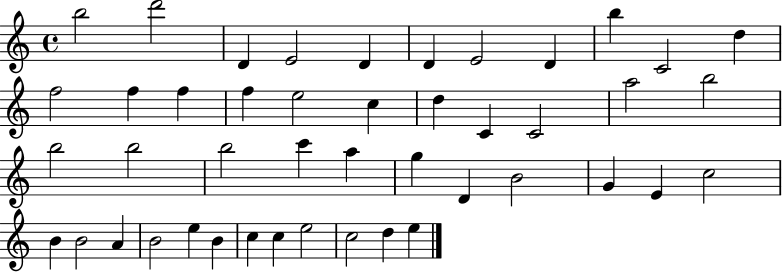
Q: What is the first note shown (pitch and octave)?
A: B5